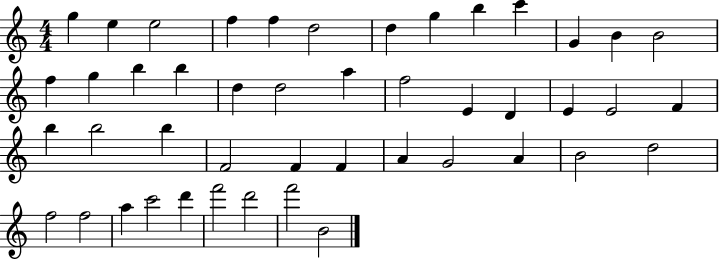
{
  \clef treble
  \numericTimeSignature
  \time 4/4
  \key c \major
  g''4 e''4 e''2 | f''4 f''4 d''2 | d''4 g''4 b''4 c'''4 | g'4 b'4 b'2 | \break f''4 g''4 b''4 b''4 | d''4 d''2 a''4 | f''2 e'4 d'4 | e'4 e'2 f'4 | \break b''4 b''2 b''4 | f'2 f'4 f'4 | a'4 g'2 a'4 | b'2 d''2 | \break f''2 f''2 | a''4 c'''2 d'''4 | f'''2 d'''2 | f'''2 b'2 | \break \bar "|."
}